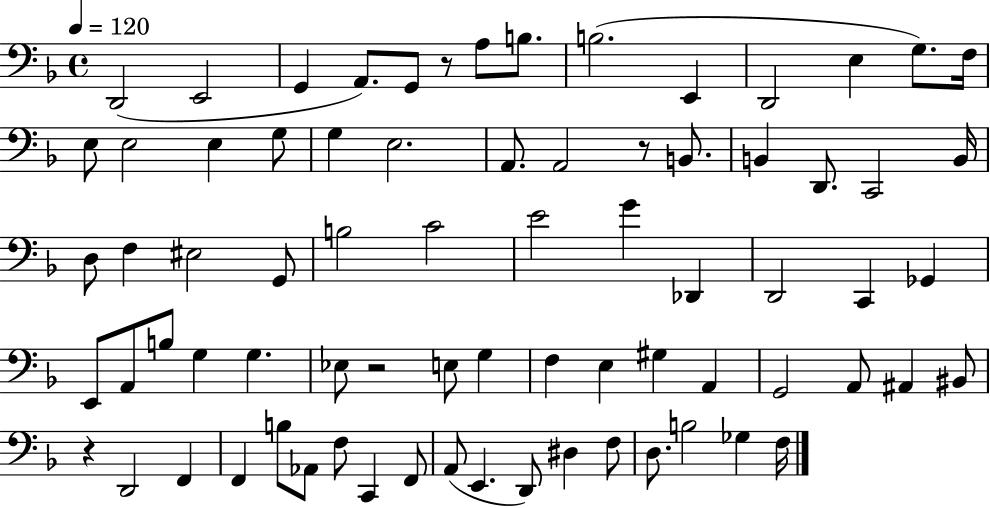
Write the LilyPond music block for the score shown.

{
  \clef bass
  \time 4/4
  \defaultTimeSignature
  \key f \major
  \tempo 4 = 120
  d,2( e,2 | g,4 a,8.) g,8 r8 a8 b8. | b2.( e,4 | d,2 e4 g8.) f16 | \break e8 e2 e4 g8 | g4 e2. | a,8. a,2 r8 b,8. | b,4 d,8. c,2 b,16 | \break d8 f4 eis2 g,8 | b2 c'2 | e'2 g'4 des,4 | d,2 c,4 ges,4 | \break e,8 a,8 b8 g4 g4. | ees8 r2 e8 g4 | f4 e4 gis4 a,4 | g,2 a,8 ais,4 bis,8 | \break r4 d,2 f,4 | f,4 b8 aes,8 f8 c,4 f,8 | a,8( e,4. d,8) dis4 f8 | d8. b2 ges4 f16 | \break \bar "|."
}